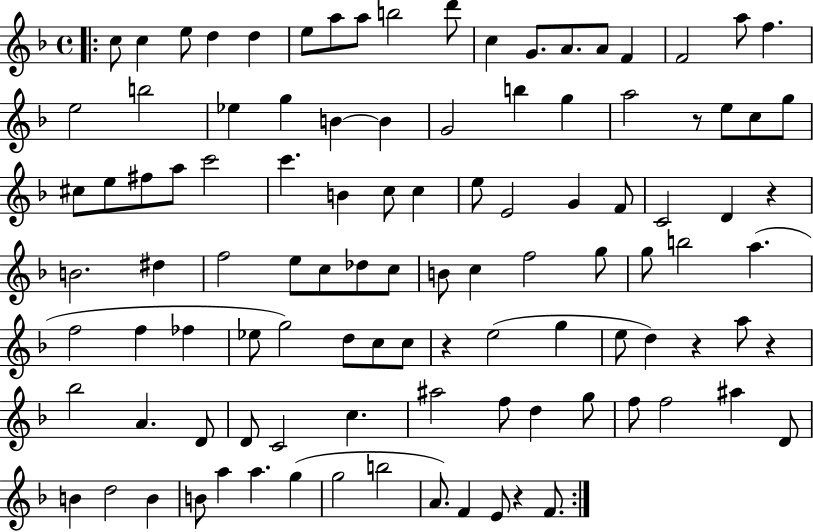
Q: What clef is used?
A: treble